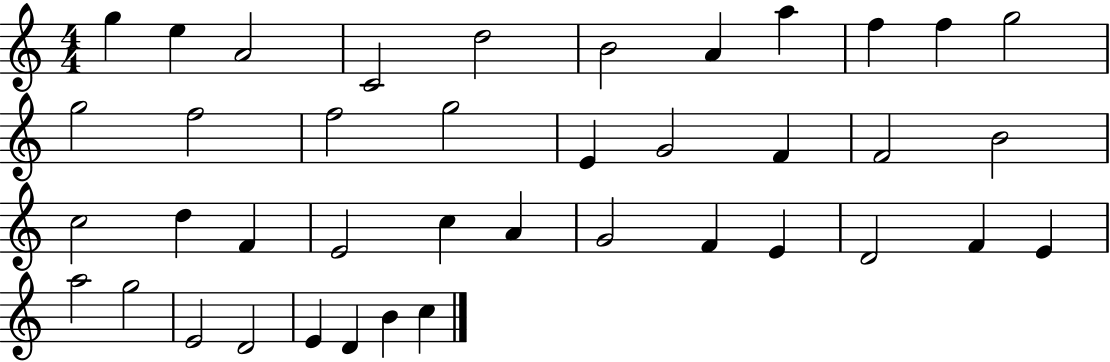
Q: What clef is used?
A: treble